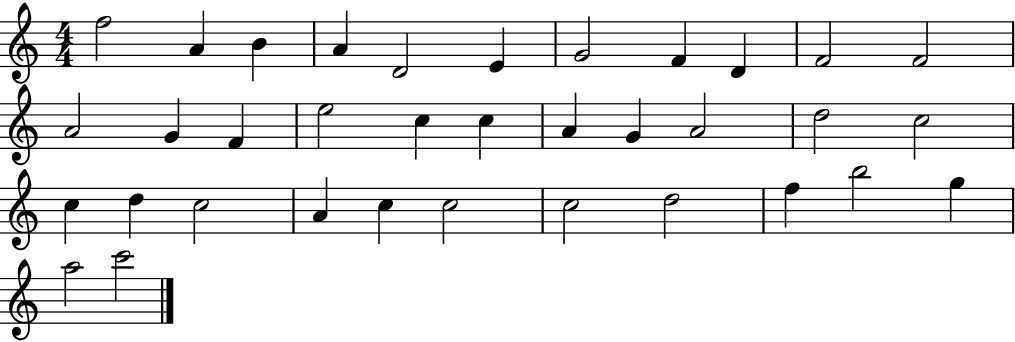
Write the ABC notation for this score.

X:1
T:
M:4/4
L:1/8
K:C
f4 A2 B2 | A2 D4 E2 | G4 F2 D2 | F4 F4 |
A4 G2 F2 | e4 c2 c2 | A2 G2 A4 | d4 c4 |
c2 d2 c4 | A2 c2 c4 | c4 d4 | f2 b4 g2 |
a4 c'4 |]